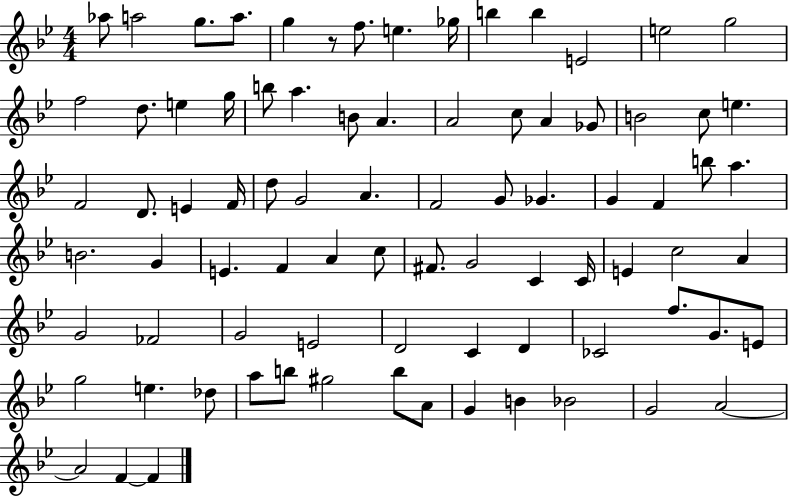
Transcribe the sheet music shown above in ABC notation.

X:1
T:
M:4/4
L:1/8
K:Bb
_a =a4 g3/2 =a3/2 | g2 z f3/2 =e3 _g/2 | =b2 =b2 =E4 | =e4 g4 |
f4 d3/2 =e2 g/2 | =b a3 =B A3 | A4 c A2 _G | =B4 c =e3 |
F4 D3/2 =E2 F/2 | d G4 A3 | F4 G _G3 | G2 F2 =b a3 |
=B6 G2 | =E3 F2 A2 c | ^F3/2 G4 C2 C/2 | =E2 c4 A2 |
G4 _F4 | G4 =E4 | D4 C2 D2 | _C4 f3/2 G3/2 =E |
g4 =e3 _d | a =b ^g4 =b A | G2 =B2 _B4 | G4 A4- |
A4 F2- F2 |]